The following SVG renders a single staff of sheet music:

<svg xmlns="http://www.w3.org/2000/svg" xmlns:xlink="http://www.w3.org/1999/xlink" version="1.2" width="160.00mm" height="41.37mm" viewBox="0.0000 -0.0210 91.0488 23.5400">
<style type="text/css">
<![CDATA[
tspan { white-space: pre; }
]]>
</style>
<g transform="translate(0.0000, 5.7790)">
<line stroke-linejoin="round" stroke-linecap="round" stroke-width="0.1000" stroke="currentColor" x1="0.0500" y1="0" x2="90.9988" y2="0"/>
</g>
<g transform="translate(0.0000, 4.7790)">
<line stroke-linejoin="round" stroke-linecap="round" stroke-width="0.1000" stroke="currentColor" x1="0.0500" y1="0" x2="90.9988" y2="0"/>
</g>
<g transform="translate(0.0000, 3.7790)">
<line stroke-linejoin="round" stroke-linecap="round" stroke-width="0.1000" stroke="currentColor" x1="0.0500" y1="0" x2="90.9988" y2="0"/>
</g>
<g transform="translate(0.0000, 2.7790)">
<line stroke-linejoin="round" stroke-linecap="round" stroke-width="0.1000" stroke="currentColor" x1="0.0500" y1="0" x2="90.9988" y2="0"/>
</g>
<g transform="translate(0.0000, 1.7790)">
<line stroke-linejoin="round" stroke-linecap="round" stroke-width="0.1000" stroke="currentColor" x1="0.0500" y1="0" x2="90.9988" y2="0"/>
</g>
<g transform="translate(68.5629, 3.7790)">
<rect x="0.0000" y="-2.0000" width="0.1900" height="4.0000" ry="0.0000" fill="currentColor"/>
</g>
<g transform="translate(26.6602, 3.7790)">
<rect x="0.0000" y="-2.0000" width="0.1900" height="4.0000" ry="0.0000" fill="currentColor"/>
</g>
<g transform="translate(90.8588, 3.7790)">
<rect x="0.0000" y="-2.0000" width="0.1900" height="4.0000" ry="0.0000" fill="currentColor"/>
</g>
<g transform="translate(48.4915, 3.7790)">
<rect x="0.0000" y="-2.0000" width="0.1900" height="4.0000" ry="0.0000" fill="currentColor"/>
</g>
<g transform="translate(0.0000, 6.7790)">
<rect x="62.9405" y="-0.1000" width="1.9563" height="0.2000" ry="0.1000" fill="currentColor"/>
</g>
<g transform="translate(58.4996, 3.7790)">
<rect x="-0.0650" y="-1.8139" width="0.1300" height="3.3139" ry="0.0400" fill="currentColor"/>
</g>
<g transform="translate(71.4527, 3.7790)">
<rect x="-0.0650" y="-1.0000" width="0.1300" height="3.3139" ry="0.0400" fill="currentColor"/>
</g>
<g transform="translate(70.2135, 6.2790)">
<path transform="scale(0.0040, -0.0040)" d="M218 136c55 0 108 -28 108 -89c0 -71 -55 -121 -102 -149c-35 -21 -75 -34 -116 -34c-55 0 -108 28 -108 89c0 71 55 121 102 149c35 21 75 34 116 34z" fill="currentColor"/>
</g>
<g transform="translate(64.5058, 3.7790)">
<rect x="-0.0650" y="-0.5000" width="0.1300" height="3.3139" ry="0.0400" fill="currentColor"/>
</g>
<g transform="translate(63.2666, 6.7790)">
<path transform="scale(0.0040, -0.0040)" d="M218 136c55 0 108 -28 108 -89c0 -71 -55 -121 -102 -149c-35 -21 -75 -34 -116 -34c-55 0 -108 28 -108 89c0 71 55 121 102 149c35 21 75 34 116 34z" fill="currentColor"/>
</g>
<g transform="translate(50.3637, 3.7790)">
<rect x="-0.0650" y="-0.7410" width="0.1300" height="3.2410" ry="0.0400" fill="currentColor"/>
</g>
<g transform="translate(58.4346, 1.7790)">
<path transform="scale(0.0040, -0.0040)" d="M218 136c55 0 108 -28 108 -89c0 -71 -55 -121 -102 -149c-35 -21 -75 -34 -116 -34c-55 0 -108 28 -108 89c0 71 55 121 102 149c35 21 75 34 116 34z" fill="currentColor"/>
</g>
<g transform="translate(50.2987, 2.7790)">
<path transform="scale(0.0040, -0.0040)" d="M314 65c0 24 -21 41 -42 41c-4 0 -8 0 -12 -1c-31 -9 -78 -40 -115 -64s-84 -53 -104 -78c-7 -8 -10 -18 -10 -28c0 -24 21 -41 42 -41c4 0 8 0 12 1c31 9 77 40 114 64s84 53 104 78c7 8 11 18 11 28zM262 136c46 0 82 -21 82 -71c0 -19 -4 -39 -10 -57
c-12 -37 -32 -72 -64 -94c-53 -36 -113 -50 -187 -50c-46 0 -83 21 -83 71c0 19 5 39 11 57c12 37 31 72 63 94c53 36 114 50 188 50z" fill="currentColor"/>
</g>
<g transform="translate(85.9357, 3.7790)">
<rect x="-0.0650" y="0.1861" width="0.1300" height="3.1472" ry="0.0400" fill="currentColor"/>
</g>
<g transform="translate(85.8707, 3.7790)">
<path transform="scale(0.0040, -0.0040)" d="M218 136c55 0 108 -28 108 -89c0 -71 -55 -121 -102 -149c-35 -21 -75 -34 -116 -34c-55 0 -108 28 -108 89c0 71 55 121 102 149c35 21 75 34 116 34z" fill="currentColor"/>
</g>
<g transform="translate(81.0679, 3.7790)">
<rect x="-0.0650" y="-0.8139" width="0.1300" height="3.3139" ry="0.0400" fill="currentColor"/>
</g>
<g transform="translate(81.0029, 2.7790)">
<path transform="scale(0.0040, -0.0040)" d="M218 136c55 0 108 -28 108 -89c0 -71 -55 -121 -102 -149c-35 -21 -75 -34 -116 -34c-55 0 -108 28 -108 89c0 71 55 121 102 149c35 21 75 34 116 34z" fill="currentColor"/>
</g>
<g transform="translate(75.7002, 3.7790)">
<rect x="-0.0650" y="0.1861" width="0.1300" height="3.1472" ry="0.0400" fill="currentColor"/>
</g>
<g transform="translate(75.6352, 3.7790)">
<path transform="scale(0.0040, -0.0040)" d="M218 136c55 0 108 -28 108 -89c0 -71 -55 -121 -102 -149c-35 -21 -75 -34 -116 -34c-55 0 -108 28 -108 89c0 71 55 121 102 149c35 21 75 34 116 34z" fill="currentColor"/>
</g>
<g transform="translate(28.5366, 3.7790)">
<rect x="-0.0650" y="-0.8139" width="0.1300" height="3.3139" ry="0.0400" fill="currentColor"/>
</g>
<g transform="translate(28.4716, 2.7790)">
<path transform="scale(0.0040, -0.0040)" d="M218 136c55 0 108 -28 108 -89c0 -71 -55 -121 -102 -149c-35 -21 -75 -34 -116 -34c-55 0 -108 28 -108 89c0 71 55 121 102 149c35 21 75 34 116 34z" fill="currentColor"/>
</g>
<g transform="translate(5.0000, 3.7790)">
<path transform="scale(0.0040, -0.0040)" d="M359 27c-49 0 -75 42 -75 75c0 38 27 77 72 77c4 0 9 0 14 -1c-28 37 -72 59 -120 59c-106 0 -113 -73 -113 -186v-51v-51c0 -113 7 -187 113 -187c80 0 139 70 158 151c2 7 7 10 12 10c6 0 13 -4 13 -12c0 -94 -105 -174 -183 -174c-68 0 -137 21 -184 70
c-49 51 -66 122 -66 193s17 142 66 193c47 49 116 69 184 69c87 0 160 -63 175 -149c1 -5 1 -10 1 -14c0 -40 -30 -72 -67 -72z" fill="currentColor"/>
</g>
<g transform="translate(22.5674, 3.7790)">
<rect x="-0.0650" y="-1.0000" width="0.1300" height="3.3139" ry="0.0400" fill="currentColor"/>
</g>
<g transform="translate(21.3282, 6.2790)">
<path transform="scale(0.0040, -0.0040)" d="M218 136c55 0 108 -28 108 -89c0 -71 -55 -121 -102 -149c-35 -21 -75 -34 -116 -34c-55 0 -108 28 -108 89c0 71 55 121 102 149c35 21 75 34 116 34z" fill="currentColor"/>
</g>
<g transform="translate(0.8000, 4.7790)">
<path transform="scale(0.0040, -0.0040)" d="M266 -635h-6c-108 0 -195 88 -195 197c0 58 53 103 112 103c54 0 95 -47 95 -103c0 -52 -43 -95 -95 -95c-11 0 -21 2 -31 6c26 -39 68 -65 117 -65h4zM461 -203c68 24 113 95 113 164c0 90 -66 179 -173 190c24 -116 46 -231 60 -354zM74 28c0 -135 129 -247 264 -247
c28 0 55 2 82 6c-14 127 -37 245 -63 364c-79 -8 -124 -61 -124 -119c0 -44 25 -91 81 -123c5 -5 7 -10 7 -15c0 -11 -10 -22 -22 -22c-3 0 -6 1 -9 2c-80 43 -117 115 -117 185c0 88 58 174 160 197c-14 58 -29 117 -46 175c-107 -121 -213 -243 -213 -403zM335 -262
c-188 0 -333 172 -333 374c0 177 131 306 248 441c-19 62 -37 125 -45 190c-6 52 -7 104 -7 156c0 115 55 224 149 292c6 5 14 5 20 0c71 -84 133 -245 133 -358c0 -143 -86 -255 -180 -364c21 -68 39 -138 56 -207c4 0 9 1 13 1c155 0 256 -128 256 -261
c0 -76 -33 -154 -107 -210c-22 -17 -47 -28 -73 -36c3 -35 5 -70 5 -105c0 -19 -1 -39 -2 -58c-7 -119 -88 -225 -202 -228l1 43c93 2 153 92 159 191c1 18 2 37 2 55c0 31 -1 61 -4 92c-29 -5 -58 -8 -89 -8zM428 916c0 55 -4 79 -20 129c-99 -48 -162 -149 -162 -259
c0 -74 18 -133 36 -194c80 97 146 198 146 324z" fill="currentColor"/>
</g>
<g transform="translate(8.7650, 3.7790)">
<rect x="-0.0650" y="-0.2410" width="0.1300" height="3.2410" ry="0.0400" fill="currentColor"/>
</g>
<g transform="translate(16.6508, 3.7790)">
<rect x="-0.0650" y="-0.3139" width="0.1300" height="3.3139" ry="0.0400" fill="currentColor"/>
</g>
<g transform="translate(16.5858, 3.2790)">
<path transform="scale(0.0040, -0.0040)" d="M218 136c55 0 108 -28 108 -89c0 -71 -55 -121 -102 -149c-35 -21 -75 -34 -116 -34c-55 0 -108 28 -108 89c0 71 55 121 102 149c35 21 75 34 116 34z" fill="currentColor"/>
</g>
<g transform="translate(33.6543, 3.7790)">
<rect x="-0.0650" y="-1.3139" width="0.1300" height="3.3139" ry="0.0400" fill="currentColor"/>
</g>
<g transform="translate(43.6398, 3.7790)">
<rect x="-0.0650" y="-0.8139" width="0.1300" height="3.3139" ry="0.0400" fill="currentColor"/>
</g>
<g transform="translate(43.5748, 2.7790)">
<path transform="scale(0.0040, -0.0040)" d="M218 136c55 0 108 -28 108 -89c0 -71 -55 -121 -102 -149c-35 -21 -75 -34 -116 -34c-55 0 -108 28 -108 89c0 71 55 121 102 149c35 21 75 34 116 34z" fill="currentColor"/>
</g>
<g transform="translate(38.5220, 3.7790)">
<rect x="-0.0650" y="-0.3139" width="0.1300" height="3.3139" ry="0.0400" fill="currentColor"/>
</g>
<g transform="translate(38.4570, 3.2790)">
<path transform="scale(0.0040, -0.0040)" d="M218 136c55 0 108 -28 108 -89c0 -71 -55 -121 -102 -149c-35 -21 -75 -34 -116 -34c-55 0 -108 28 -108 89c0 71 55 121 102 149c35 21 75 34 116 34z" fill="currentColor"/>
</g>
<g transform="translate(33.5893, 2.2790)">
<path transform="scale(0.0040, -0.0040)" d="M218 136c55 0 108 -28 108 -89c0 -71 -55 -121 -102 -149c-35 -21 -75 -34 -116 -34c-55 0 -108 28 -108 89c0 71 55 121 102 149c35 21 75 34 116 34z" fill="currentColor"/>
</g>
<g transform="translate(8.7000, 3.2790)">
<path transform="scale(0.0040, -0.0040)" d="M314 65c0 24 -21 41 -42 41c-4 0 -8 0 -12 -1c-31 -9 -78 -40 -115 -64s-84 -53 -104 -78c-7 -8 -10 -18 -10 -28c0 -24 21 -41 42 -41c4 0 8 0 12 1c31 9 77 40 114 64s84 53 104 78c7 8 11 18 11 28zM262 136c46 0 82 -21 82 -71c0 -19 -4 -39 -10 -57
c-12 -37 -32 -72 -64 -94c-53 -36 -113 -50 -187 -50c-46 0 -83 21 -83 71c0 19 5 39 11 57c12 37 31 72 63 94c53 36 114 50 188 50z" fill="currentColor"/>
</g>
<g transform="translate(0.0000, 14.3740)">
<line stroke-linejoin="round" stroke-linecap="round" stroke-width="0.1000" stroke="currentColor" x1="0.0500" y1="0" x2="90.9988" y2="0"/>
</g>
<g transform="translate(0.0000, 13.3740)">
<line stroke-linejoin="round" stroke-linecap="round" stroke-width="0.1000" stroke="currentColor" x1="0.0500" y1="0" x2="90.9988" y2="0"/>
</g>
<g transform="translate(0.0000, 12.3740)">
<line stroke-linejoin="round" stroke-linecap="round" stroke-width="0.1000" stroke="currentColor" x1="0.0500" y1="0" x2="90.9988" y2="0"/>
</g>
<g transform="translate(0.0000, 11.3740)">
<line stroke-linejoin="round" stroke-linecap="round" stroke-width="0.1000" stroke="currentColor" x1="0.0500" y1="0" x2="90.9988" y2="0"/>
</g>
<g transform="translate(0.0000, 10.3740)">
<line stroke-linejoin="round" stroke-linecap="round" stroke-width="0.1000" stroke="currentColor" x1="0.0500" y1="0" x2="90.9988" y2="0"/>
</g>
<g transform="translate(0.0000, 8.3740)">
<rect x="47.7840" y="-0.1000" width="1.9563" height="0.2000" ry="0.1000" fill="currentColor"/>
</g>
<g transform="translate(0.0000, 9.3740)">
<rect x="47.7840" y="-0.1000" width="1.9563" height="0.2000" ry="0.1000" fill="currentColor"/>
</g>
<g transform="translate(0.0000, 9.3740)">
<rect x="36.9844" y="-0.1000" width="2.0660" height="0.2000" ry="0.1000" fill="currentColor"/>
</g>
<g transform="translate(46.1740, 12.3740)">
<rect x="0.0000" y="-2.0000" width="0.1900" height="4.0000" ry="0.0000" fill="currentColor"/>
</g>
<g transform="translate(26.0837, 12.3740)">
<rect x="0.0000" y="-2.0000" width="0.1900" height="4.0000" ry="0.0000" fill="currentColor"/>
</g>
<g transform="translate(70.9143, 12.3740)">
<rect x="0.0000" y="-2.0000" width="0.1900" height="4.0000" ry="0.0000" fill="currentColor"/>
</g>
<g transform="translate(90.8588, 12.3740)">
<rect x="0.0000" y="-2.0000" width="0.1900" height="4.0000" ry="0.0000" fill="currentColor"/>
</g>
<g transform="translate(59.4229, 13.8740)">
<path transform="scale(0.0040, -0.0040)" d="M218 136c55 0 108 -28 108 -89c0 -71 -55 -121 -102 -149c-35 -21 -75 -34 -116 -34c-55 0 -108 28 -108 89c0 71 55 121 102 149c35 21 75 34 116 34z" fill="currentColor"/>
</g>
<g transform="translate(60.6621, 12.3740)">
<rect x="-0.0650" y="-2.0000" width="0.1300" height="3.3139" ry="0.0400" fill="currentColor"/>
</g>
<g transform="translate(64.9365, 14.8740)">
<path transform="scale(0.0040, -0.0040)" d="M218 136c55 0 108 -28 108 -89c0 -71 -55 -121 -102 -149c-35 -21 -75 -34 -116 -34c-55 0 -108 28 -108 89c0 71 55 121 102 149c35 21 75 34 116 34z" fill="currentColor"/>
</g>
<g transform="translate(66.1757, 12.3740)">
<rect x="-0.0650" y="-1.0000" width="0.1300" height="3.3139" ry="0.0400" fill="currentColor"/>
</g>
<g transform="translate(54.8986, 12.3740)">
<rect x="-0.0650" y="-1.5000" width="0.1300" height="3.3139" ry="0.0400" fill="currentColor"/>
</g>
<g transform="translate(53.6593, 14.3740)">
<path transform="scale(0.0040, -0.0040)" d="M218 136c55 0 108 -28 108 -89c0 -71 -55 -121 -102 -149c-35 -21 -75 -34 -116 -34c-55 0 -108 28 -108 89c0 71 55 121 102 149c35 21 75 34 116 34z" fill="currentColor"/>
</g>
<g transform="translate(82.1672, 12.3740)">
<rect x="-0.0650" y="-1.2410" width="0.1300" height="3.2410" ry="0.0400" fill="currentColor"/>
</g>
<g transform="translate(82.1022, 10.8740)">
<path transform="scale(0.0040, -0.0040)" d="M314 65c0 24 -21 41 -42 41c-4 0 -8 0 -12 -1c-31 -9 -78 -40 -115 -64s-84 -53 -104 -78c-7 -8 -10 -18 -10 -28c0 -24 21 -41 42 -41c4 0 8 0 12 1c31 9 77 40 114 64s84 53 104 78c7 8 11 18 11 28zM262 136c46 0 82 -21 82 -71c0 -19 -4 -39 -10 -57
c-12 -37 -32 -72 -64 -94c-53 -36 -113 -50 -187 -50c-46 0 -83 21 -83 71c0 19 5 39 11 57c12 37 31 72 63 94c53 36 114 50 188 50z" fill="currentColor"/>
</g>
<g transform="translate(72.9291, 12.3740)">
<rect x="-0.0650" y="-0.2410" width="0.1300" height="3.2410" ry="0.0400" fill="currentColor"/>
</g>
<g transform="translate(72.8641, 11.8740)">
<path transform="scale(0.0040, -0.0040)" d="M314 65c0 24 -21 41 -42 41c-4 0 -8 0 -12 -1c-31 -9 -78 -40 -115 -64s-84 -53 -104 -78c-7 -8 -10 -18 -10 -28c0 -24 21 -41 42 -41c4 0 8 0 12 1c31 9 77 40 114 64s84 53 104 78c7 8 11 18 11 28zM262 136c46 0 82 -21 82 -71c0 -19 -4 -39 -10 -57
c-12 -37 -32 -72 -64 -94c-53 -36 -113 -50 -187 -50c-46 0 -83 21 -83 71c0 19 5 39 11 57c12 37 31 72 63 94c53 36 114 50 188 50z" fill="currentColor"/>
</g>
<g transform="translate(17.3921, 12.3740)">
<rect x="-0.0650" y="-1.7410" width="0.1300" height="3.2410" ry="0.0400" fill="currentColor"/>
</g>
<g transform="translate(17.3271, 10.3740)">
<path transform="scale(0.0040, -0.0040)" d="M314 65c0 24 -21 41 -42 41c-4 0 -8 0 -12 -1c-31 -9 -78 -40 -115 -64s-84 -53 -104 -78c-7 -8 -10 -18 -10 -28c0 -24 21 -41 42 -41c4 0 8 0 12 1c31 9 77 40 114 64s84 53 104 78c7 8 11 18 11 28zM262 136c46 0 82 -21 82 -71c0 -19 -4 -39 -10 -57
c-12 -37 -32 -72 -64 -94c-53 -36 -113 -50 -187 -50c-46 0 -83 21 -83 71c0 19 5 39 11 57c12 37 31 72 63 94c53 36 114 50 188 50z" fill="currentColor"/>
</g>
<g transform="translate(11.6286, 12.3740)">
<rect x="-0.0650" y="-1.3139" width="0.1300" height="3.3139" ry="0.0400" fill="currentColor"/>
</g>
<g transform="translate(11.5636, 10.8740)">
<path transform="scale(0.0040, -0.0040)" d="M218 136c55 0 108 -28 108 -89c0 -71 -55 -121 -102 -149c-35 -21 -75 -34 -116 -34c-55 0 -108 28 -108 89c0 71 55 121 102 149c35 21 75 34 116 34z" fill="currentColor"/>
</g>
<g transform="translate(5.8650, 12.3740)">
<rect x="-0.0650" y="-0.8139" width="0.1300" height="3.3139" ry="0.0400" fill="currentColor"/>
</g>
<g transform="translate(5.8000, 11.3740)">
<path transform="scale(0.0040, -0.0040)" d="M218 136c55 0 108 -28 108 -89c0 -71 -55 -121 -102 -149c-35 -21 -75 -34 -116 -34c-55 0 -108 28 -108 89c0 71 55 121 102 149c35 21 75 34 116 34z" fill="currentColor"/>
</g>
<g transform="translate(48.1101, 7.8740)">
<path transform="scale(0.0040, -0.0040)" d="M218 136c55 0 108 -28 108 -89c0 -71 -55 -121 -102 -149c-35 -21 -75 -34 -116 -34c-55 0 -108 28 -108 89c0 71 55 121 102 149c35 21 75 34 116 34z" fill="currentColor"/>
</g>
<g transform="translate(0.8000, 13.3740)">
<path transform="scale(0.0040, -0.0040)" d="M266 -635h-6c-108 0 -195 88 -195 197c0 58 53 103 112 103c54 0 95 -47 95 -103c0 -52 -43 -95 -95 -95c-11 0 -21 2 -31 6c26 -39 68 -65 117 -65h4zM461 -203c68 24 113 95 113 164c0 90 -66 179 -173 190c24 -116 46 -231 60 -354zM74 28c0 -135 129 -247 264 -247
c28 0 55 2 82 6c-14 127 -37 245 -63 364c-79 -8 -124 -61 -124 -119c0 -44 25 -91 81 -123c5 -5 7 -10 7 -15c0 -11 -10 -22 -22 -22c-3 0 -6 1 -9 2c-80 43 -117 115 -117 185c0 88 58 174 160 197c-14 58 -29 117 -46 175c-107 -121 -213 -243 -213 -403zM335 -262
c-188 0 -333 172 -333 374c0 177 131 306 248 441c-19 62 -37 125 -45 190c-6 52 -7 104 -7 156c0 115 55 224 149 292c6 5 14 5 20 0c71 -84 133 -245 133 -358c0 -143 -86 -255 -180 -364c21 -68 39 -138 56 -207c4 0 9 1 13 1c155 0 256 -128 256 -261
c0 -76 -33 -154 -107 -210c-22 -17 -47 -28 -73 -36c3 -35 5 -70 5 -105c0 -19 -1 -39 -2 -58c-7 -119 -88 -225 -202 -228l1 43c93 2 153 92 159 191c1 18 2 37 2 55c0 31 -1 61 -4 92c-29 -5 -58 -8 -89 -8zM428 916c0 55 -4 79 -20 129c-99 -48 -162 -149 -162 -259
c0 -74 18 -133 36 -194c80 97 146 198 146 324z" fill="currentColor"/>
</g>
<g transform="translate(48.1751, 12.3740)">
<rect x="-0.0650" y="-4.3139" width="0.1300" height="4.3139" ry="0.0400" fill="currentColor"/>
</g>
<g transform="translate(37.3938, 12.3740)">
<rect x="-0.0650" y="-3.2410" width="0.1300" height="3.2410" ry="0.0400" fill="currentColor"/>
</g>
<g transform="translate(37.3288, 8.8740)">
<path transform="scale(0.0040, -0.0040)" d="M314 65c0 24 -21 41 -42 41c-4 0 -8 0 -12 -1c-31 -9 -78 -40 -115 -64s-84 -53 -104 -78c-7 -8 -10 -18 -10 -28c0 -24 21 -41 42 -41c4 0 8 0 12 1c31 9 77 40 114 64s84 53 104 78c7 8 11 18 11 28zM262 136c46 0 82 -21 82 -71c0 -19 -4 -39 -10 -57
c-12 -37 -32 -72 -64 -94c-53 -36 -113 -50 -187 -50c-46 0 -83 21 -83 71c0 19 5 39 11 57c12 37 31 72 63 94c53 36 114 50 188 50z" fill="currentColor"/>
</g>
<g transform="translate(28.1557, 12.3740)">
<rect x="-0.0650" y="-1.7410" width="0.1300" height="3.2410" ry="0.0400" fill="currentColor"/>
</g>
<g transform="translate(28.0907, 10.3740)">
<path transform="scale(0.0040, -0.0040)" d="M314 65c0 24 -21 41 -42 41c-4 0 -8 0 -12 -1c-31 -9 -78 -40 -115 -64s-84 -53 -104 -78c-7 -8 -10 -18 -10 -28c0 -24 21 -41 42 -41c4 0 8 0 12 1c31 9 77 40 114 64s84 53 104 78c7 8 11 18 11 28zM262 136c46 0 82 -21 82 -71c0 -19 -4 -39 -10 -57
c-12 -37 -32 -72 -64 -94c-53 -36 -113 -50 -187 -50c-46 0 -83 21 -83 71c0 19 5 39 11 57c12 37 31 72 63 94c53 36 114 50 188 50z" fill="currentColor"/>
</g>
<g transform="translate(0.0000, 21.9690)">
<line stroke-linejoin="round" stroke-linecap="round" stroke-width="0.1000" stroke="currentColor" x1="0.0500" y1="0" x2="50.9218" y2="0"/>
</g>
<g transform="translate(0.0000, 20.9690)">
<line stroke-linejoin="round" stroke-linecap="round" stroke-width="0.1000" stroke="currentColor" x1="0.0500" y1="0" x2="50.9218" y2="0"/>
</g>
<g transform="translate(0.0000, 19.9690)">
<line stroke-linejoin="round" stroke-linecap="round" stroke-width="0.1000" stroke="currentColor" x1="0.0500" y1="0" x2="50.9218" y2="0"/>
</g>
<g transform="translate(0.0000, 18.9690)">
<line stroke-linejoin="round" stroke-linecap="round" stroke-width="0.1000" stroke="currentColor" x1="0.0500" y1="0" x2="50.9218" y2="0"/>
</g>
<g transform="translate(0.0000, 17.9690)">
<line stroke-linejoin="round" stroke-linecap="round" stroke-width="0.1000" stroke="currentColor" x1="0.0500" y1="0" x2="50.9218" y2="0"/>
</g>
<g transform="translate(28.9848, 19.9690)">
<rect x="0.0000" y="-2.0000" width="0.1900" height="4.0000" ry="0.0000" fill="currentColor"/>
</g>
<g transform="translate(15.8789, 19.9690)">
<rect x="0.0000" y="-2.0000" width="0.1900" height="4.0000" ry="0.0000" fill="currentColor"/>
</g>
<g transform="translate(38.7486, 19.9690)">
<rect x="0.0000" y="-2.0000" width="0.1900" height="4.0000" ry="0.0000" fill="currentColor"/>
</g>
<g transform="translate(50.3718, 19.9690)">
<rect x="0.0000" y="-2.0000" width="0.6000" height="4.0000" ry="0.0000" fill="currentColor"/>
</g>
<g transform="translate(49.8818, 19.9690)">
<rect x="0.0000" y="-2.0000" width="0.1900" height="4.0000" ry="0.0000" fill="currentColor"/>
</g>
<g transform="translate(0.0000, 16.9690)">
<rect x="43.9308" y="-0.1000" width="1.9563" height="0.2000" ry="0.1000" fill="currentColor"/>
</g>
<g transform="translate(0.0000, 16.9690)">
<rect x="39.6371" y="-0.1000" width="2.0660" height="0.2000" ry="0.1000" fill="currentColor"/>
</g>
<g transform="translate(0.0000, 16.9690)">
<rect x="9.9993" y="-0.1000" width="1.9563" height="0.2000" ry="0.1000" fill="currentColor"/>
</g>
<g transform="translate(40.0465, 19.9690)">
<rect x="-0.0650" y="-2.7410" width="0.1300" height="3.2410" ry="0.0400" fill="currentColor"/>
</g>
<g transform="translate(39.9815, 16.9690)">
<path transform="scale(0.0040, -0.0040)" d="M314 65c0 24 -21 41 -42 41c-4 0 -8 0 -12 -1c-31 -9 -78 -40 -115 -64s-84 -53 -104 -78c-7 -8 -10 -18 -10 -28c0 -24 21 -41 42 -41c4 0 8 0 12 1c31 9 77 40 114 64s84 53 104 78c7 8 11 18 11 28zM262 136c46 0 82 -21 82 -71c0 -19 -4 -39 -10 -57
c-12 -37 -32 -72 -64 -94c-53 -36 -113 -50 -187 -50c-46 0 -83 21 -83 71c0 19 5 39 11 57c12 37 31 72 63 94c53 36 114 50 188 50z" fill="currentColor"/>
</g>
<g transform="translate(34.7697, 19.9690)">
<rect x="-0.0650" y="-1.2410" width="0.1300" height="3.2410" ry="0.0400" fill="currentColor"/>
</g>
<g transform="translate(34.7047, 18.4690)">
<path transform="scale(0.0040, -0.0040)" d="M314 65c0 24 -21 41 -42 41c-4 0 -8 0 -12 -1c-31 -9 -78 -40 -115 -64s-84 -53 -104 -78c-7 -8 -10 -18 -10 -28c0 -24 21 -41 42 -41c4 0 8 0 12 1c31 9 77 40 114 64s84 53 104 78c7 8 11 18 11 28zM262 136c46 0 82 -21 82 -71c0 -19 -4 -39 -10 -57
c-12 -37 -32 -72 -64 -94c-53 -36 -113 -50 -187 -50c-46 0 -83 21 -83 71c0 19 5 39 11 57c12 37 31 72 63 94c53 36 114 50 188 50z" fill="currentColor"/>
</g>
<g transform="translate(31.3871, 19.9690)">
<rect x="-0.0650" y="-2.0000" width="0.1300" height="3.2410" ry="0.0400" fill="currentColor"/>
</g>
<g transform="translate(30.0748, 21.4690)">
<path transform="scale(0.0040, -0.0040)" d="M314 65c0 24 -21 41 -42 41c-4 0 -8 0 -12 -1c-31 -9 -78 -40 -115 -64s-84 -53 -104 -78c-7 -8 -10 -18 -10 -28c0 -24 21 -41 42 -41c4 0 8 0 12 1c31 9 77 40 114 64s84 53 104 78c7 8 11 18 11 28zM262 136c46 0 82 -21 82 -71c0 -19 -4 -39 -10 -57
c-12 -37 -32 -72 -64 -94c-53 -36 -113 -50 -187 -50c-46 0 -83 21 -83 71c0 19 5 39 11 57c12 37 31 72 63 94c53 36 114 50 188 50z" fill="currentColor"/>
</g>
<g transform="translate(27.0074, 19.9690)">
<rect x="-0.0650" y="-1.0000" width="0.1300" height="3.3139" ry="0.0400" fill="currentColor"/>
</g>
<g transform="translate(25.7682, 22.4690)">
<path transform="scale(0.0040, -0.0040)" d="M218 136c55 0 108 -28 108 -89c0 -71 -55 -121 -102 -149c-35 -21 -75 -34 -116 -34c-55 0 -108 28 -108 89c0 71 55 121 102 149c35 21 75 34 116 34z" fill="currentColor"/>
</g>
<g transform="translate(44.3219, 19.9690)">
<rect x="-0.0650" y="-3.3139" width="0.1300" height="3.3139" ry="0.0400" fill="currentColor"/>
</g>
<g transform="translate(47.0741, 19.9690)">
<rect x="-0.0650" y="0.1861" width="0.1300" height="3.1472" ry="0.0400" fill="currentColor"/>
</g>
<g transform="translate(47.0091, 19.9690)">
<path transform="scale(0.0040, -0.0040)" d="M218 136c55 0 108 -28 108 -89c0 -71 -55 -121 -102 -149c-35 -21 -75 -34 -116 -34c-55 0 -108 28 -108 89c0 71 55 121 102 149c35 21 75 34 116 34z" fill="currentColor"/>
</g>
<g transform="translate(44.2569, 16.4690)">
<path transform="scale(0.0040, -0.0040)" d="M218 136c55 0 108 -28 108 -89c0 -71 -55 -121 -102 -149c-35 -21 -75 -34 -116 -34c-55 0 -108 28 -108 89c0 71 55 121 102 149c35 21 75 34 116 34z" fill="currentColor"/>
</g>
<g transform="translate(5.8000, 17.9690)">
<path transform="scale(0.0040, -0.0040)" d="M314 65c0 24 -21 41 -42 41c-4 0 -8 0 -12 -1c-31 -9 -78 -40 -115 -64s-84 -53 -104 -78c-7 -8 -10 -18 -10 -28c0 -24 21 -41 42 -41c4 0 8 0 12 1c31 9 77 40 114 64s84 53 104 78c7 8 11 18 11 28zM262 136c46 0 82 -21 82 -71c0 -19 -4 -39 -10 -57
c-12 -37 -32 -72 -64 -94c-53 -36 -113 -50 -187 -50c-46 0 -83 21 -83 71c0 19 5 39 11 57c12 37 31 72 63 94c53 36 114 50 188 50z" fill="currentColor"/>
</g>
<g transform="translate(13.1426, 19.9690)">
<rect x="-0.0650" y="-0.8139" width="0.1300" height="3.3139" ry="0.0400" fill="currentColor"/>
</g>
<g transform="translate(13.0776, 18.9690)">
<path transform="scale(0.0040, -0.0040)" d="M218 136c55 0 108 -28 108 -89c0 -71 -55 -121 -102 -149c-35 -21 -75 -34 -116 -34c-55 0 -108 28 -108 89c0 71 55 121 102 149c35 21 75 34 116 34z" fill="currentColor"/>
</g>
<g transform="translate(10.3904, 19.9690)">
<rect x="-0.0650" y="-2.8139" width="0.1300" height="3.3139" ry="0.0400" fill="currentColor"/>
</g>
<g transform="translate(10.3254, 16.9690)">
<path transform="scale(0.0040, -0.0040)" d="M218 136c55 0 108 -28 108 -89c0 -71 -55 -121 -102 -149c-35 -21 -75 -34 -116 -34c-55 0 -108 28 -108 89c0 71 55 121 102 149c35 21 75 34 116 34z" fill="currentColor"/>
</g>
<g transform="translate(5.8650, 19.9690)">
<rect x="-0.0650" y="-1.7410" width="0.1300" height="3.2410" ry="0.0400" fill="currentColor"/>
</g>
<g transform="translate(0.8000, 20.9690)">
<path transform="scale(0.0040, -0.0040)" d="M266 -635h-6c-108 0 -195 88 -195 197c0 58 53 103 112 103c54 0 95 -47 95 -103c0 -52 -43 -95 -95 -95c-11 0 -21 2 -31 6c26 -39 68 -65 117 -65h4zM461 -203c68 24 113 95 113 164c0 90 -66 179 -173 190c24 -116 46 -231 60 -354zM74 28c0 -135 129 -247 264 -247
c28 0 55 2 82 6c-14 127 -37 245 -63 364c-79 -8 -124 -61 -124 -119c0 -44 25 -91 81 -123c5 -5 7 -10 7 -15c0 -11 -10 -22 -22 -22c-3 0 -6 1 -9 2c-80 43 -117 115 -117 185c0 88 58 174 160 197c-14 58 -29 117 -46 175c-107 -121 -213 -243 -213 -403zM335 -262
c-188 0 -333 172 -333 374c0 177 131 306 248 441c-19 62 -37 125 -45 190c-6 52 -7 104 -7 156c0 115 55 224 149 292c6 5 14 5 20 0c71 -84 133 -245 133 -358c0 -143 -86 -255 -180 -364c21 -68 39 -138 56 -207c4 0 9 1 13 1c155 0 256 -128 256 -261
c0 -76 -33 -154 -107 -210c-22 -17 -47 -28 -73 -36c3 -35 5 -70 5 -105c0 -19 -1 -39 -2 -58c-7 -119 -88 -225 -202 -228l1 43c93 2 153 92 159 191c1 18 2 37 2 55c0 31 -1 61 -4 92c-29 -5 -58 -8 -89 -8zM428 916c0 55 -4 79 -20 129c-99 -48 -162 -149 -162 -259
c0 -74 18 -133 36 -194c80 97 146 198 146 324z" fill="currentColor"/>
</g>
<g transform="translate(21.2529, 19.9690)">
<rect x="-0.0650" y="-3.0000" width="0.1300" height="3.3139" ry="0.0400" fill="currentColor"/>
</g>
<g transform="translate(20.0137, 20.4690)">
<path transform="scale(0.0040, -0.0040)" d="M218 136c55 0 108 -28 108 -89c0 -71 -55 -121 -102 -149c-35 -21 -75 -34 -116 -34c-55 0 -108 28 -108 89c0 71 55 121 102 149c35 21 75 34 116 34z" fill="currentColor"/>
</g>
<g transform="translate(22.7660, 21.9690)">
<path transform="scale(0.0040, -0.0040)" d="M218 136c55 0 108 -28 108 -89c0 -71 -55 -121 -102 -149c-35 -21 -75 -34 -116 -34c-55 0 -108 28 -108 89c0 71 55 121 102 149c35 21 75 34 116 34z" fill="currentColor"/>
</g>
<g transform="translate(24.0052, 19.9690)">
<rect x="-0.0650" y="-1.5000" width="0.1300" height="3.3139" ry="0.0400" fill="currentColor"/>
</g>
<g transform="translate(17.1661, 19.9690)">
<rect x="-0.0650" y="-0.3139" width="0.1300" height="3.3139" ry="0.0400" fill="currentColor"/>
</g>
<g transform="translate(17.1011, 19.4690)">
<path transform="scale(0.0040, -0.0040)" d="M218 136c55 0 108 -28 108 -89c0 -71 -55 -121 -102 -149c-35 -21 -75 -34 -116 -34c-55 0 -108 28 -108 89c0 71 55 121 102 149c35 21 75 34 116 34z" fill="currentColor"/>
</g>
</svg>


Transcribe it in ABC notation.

X:1
T:
M:C
L:1/8
K:C
c4 c2 D2 | d2 e2 c2 d2 | d4 f2 C2 | D2 B2 d2 B2 |
d2 e2 f4 | f4 b4 | d'2 E2 F2 D2 | c4 e4 |
f4 a2 d2 | c2 A2 E2 D2 | F4 e4 | a4 b2 B2 |]